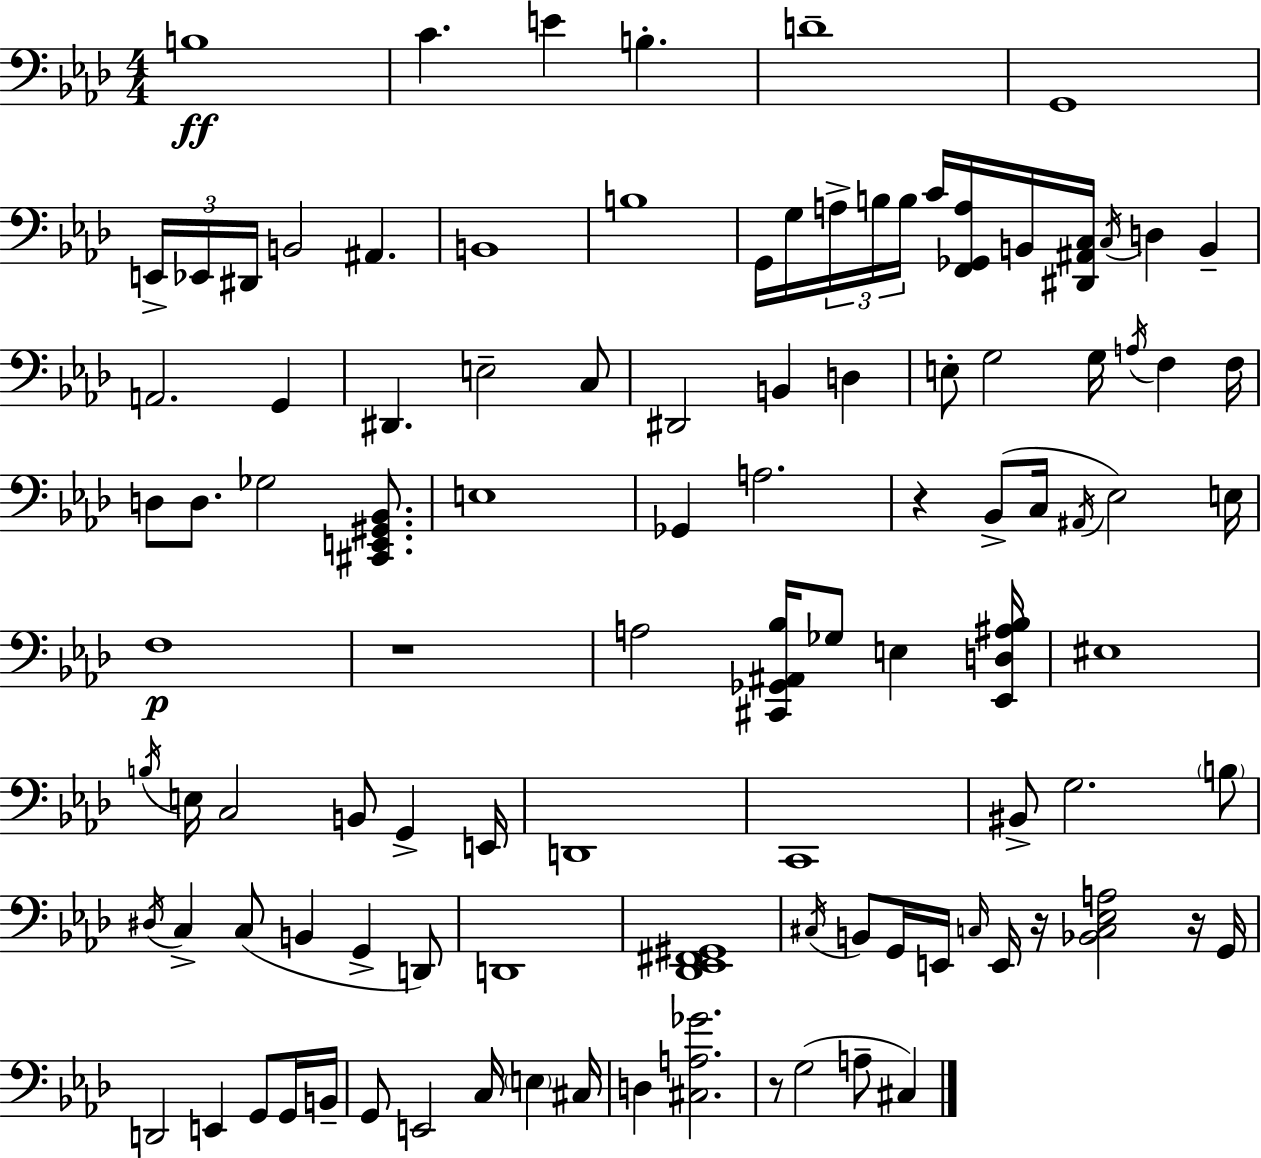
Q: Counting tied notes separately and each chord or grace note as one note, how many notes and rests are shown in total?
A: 105